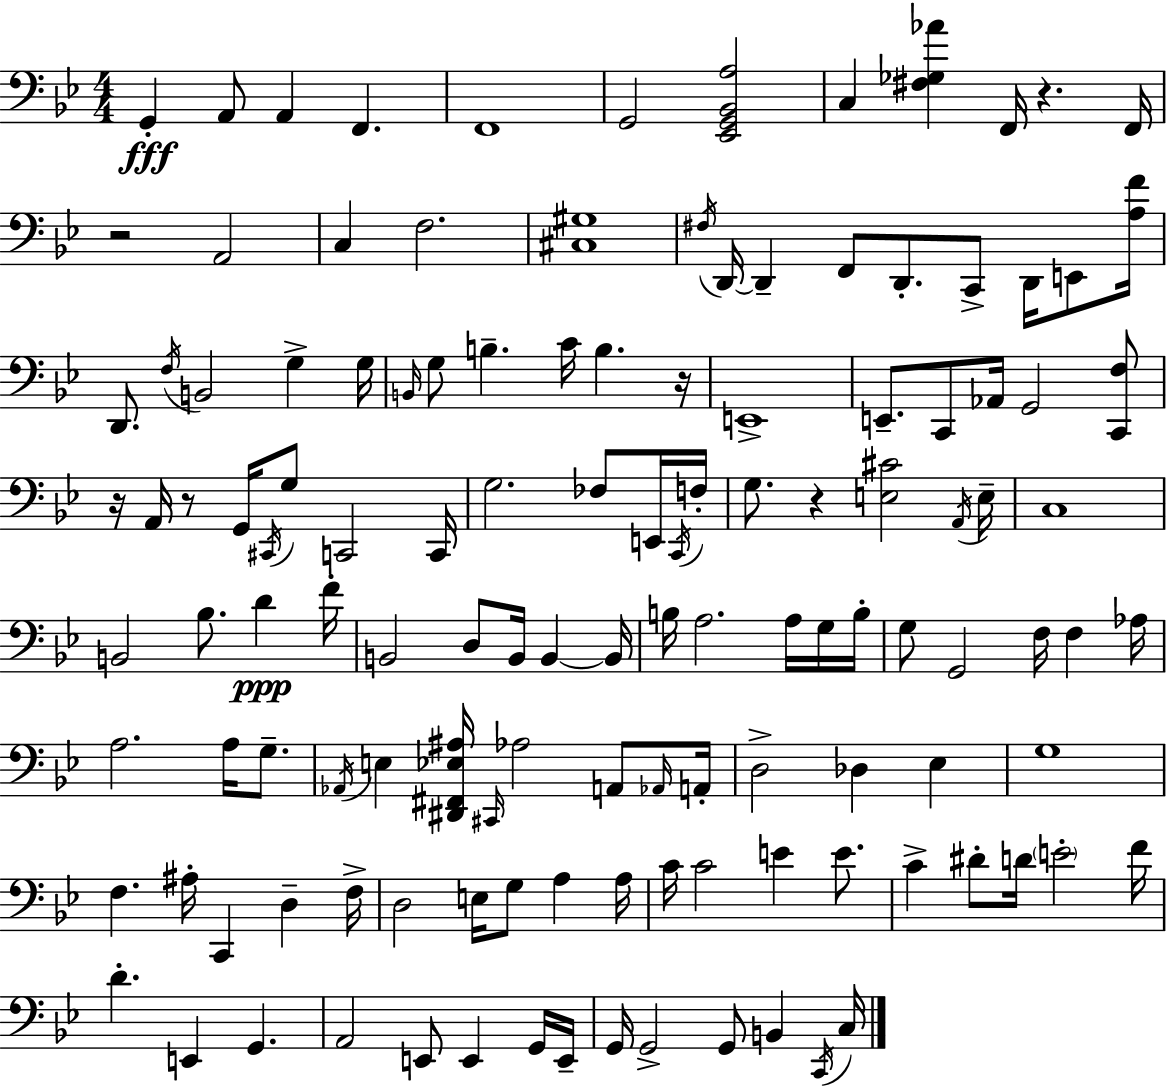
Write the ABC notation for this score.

X:1
T:
M:4/4
L:1/8
K:Bb clef=bass
!fff!.G,,2 A,, A,,2 F,,3 | F,,8 | G,,4 [E,,G,,B,,A,]4 | C,2 [^F,_G,_A]2 =F,,/2 z3 =F,,/2 |
z4 A,,4 | C,2 F,6 | [^C,^G,]8 | {/^F,/2} D,,/2- !tenuto!D,,2 =F,, .D,,3/2 !accent!C,, D,,/2 =E,, [A,=F]/2 |
D,,3/2 {/F,/2} =B,,4 !accent!G,2 G,/2 | {=B,,/2} G, !tenuto!=B,3 C/2 =B,3 z/2 | !accent!=E,,8 | !tenuto!=E,,3/2 C,, _A,,/2 G,,4 [C,,F,] |
z/2 A,,/2 z G,,/2 {/^C,,/2} G, =C,,4 =C,,/2 | G,6 _F, =E,,/2 {/C,,/2} .=F,/2 | G,3/2 z2 [=E,^C]4 {/A,,/2} !tenuto!=E,/2 | C,8 |
=B,,4 _B,3/2 !ppp!D2 .F/2 | =B,,4 D, =B,,/2 =B,,2- =B,,/2 | =B,/2 A,6 A,/2 G,/2 .=B,/2 | G, G,,4 F,/2 F,2 _A,/2 |
A,6 A,/2 !tenuto!G,3/2 | {/_A,,/2} =E,2 [^D,,^F,,_E,^A,]/2 {^C,,/2} _A,4 =A,, {_A,,/2} .=A,,/2 | !accent!D,4 _D,2 E,2 | G,8 |
F,3 .^A,/2 C,,2 !tenuto!D,2 !accent!F,/2 | D,4 =E,/2 G, A,2 A,/2 | C/2 C4 =E2 =E3/2 | !accent!C2 .^D =D/2 .=E4 F/2 |
.D3 =E,,2 G,,3 | A,,4 =E,, =E,,2 G,,/2 !tenuto!=E,,/2 | G,,/2 !accent!G,,4 G,, =B,,2 {/C,,/2} C,/2 |]